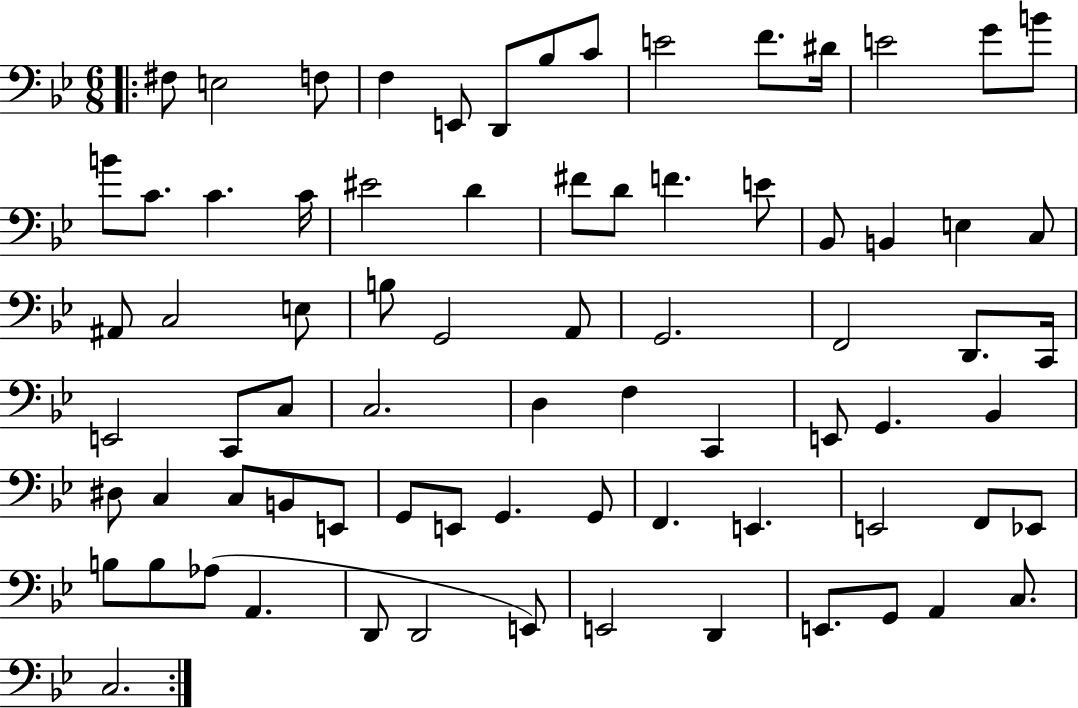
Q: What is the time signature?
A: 6/8